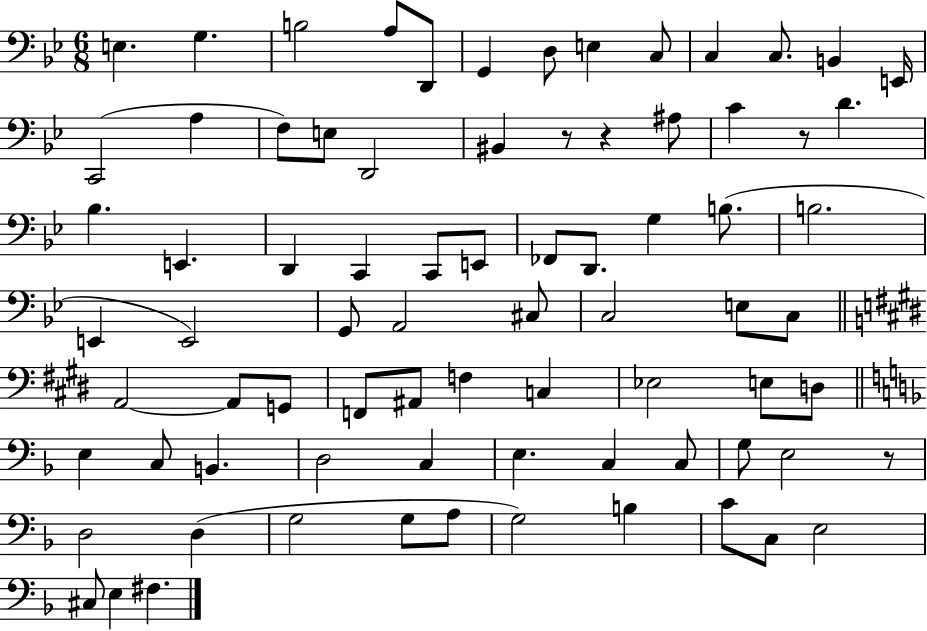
{
  \clef bass
  \numericTimeSignature
  \time 6/8
  \key bes \major
  e4. g4. | b2 a8 d,8 | g,4 d8 e4 c8 | c4 c8. b,4 e,16 | \break c,2( a4 | f8) e8 d,2 | bis,4 r8 r4 ais8 | c'4 r8 d'4. | \break bes4. e,4. | d,4 c,4 c,8 e,8 | fes,8 d,8. g4 b8.( | b2. | \break e,4 e,2) | g,8 a,2 cis8 | c2 e8 c8 | \bar "||" \break \key e \major a,2~ a,8 g,8 | f,8 ais,8 f4 c4 | ees2 e8 d8 | \bar "||" \break \key d \minor e4 c8 b,4. | d2 c4 | e4. c4 c8 | g8 e2 r8 | \break d2 d4( | g2 g8 a8 | g2) b4 | c'8 c8 e2 | \break cis8 e4 fis4. | \bar "|."
}